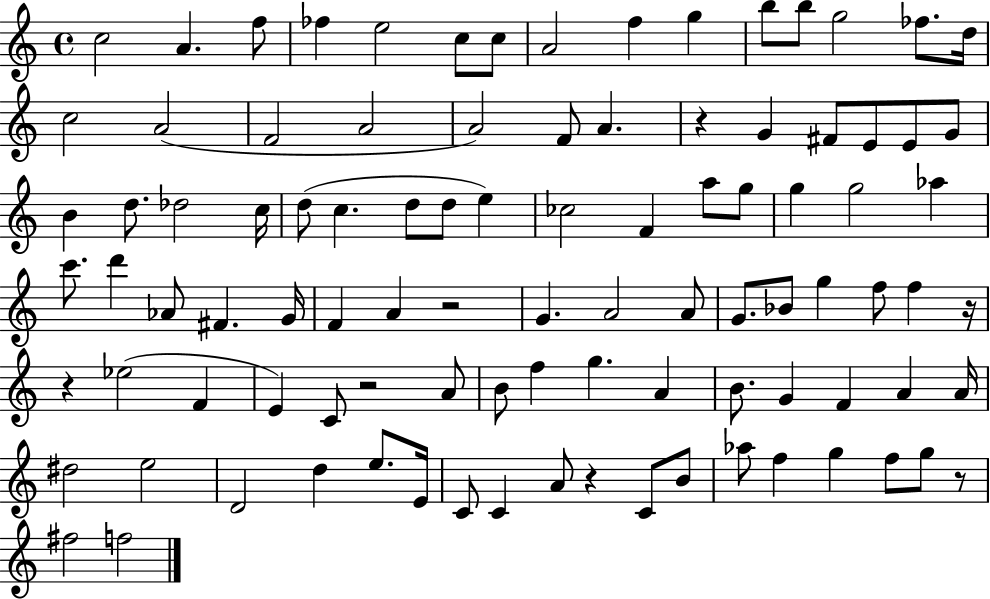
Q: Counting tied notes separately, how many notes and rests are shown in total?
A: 97